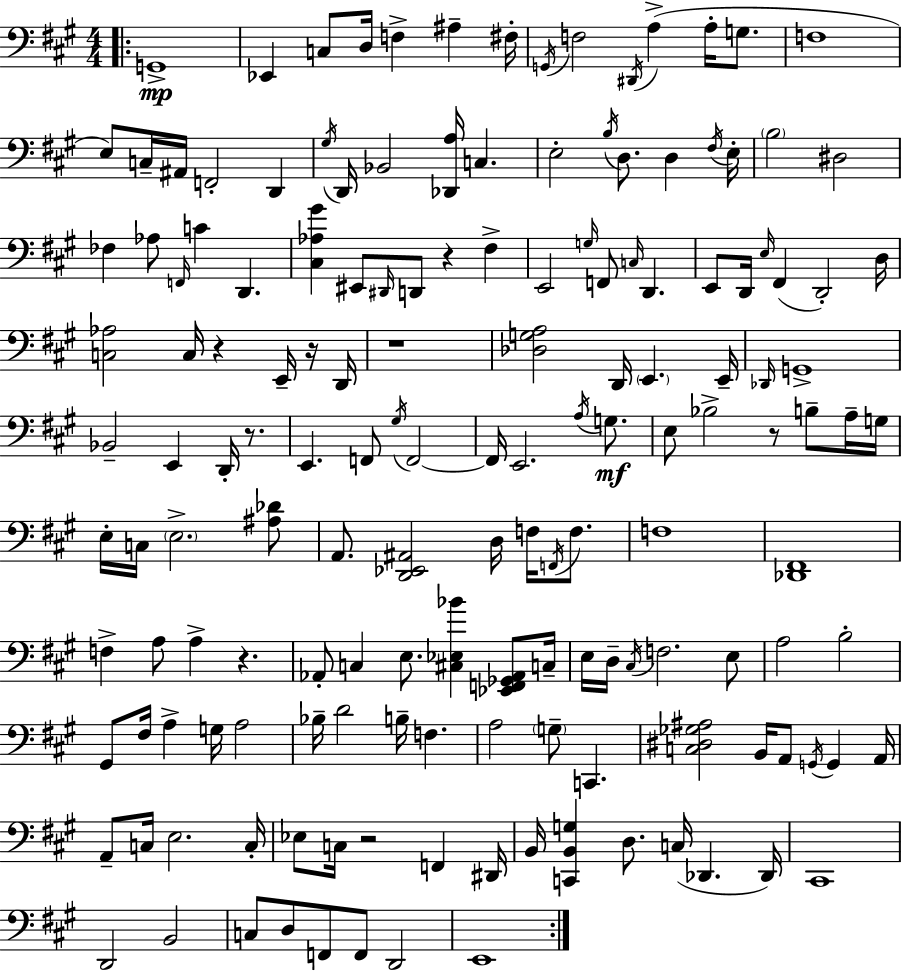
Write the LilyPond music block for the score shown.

{
  \clef bass
  \numericTimeSignature
  \time 4/4
  \key a \major
  \repeat volta 2 { \bar ".|:" g,1->\mp | ees,4 c8 d16 f4-> ais4-- fis16-. | \acciaccatura { g,16 } f2 \acciaccatura { dis,16 }( a4-> a16-. g8. | f1 | \break e8) c16-- ais,16 f,2-. d,4 | \acciaccatura { gis16 } d,16 bes,2 <des, a>16 c4. | e2-. \acciaccatura { b16 } d8. d4 \acciaccatura { fis16 } e16-. | \parenthesize b2 dis2 | \break fes4 aes8 \grace { f,16 } c'4 d,4. | <cis aes gis'>4 eis,8 \grace { dis,16 } d,8 r4 fis4-> | e,2 \grace { g16 } f,8 \grace { c16 } d,4. | e,8 d,16 \grace { e16 }( fis,4 d,2-.) d16 | \break <c aes>2 c16 r4 e,16-- r16 d,16 | r1 | <des g a>2 d,16 \parenthesize e,4. e,16-- | \grace { des,16 } g,1-> | \break bes,2-- e,4 d,16-. r8. | e,4. f,8 \acciaccatura { gis16 } f,2~ | f,16 e,2. \acciaccatura { a16 } g8.\mf | e8 bes2-> r8 b8-- a16-- g16 | \break e16-. c16 \parenthesize e2.-> <ais des'>8 | a,8. <d, ees, ais,>2 d16 f16 \acciaccatura { f,16 } f8. | f1 | <des, fis,>1 | \break f4-> a8 a4-> r4. | aes,8-. c4 e8. <cis ees bes'>4 <ees, f, ges, aes,>8 c16-- | e16 d16-- \acciaccatura { cis16 } f2. e8 | a2 b2-. | \break gis,8 fis16 a4-> g16 a2 | bes16-- d'2 b16-- f4. | a2 \parenthesize g8-- c,4. | <c dis ges ais>2 b,16 a,8 \acciaccatura { g,16 } g,4 a,16 | \break a,8-- c16 e2. c16-. | ees8 c16 r2 f,4 dis,16 | b,16 <c, b, g>4 d8. c16( des,4. des,16) | cis,1 | \break d,2 b,2 | c8 d8 f,8 f,8 d,2 | e,1 | }
}